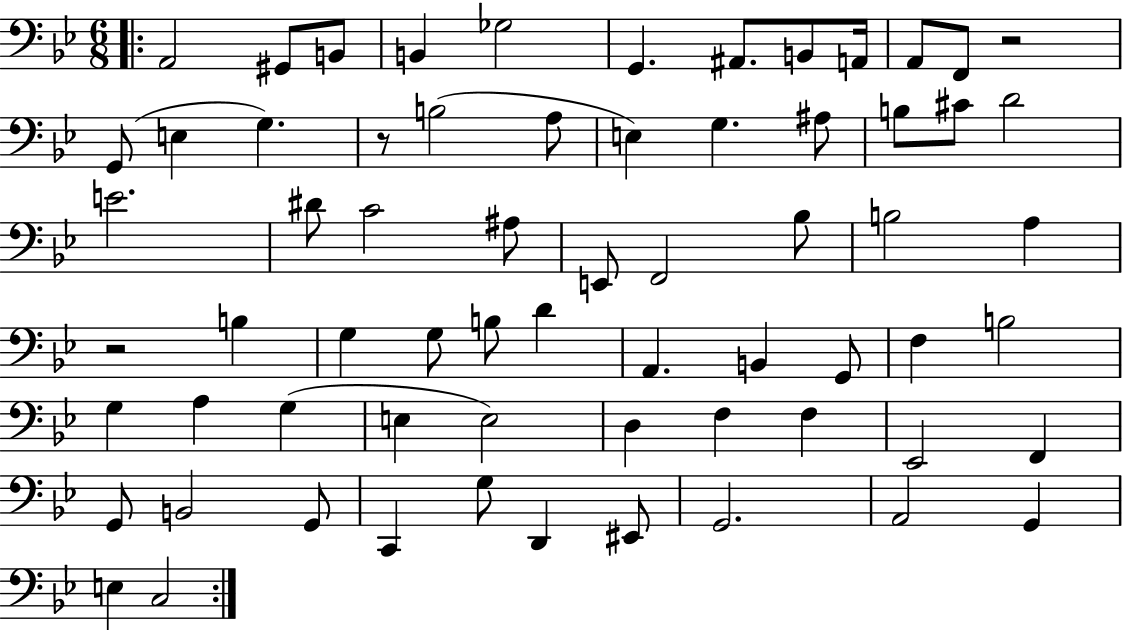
A2/h G#2/e B2/e B2/q Gb3/h G2/q. A#2/e. B2/e A2/s A2/e F2/e R/h G2/e E3/q G3/q. R/e B3/h A3/e E3/q G3/q. A#3/e B3/e C#4/e D4/h E4/h. D#4/e C4/h A#3/e E2/e F2/h Bb3/e B3/h A3/q R/h B3/q G3/q G3/e B3/e D4/q A2/q. B2/q G2/e F3/q B3/h G3/q A3/q G3/q E3/q E3/h D3/q F3/q F3/q Eb2/h F2/q G2/e B2/h G2/e C2/q G3/e D2/q E#2/e G2/h. A2/h G2/q E3/q C3/h